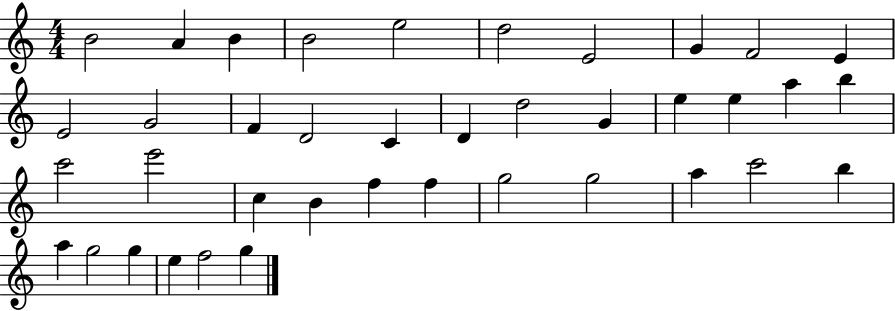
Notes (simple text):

B4/h A4/q B4/q B4/h E5/h D5/h E4/h G4/q F4/h E4/q E4/h G4/h F4/q D4/h C4/q D4/q D5/h G4/q E5/q E5/q A5/q B5/q C6/h E6/h C5/q B4/q F5/q F5/q G5/h G5/h A5/q C6/h B5/q A5/q G5/h G5/q E5/q F5/h G5/q